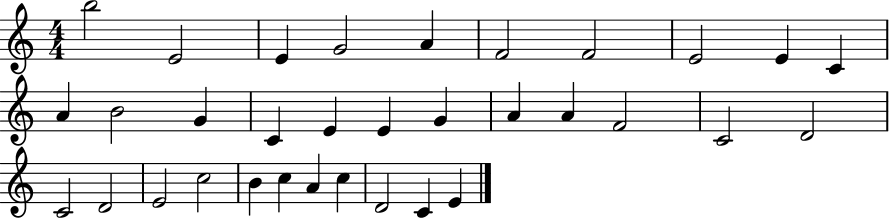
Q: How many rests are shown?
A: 0